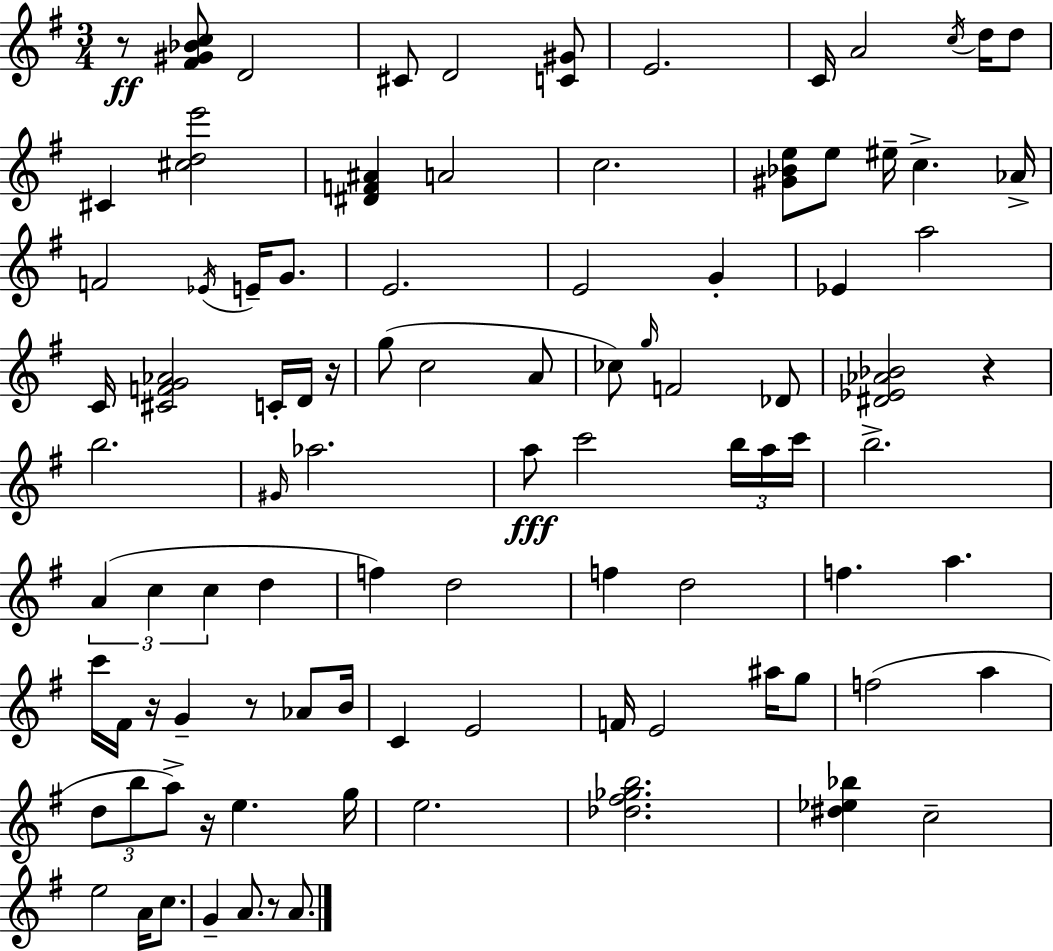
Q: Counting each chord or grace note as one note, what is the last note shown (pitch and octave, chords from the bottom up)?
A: A4